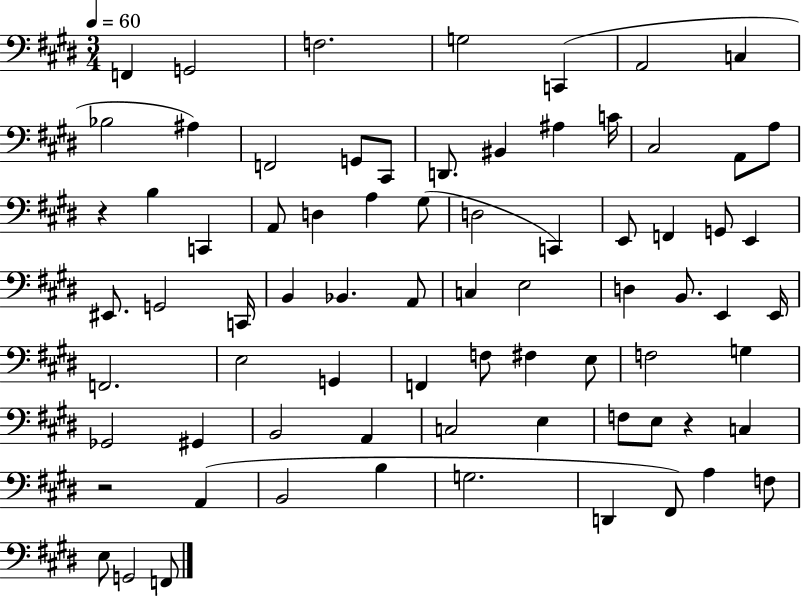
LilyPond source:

{
  \clef bass
  \numericTimeSignature
  \time 3/4
  \key e \major
  \tempo 4 = 60
  f,4 g,2 | f2. | g2 c,4( | a,2 c4 | \break bes2 ais4) | f,2 g,8 cis,8 | d,8. bis,4 ais4 c'16 | cis2 a,8 a8 | \break r4 b4 c,4 | a,8 d4 a4 gis8( | d2 c,4) | e,8 f,4 g,8 e,4 | \break eis,8. g,2 c,16 | b,4 bes,4. a,8 | c4 e2 | d4 b,8. e,4 e,16 | \break f,2. | e2 g,4 | f,4 f8 fis4 e8 | f2 g4 | \break ges,2 gis,4 | b,2 a,4 | c2 e4 | f8 e8 r4 c4 | \break r2 a,4( | b,2 b4 | g2. | d,4 fis,8) a4 f8 | \break e8 g,2 f,8 | \bar "|."
}